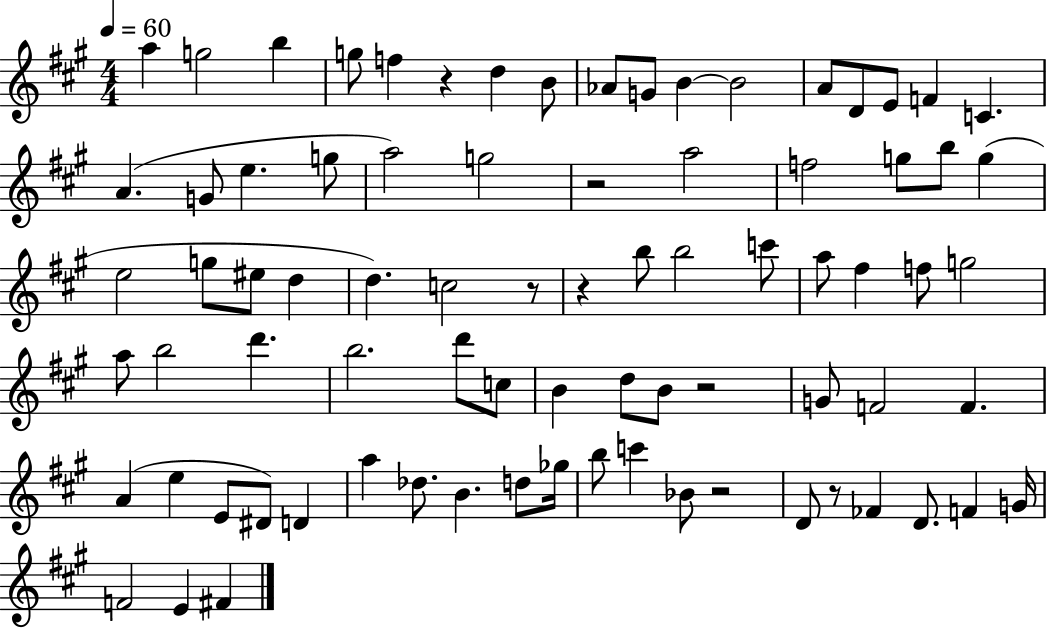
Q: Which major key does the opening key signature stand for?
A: A major